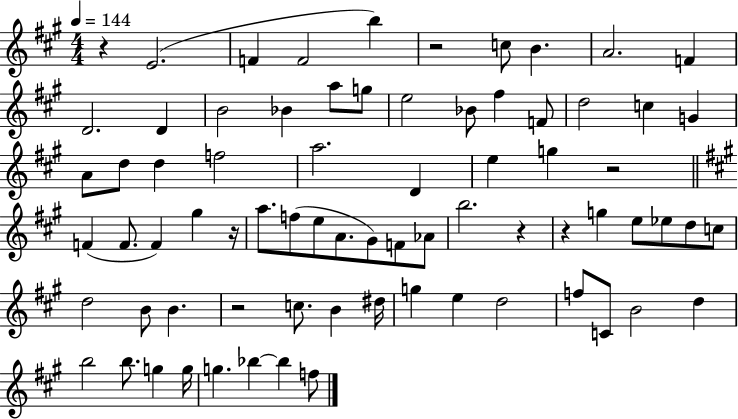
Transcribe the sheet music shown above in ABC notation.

X:1
T:
M:4/4
L:1/8
Q:1/4=144
K:A
z2 (E6 | =F2 =F4 b2) | z4 =c B3 | A6 =F2 |
D6 D2 | B4 _B2 a =g | e4 _B f2 =F | d4 =c2 =G2 |
A d d2 =f4 | a6 D2 | e2 =g2 z4 ||
K:A
(=F2 =F3/2 =F2) g2 z/2 | a3/2 (=f e A3/2 G) =F _A | b6 z2 | z2 =g2 e _e d =c |
d4 B B3 | z4 =c3/2 B2 ^d/2 | =g2 e2 d4 | =f =C B4 d2 |
b4 b3/2 =g2 =g/2 | =g3 _b2- _b2 =f |]